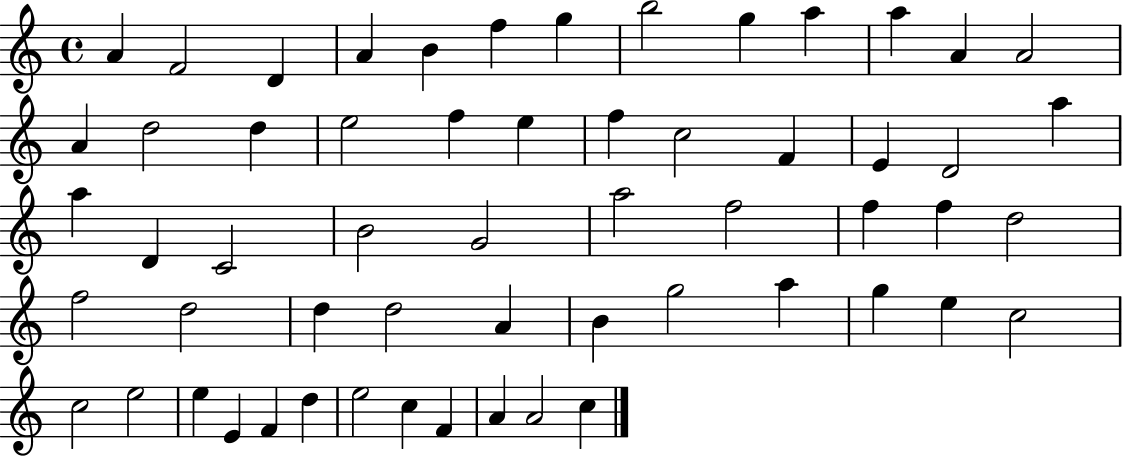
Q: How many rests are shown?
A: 0